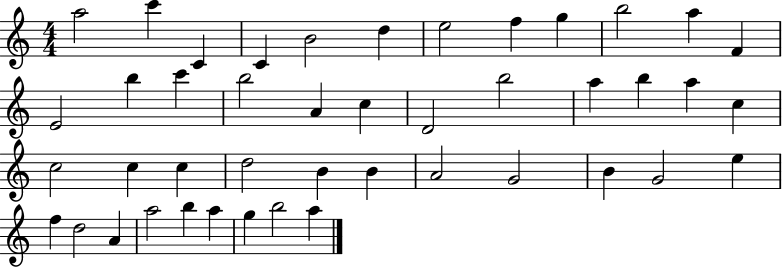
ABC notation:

X:1
T:
M:4/4
L:1/8
K:C
a4 c'2 C2 | C2 B4 d2 | e4 f2 g2 | b4 a2 F2 |
E4 b2 c'2 | b4 A2 c2 | D4 b4 | a2 b2 a2 c2 |
c4 c2 c2 | d4 B2 B2 | A4 G4 | B2 G4 e2 |
f2 d4 A2 | a4 b2 a2 | g2 b4 a2 |]